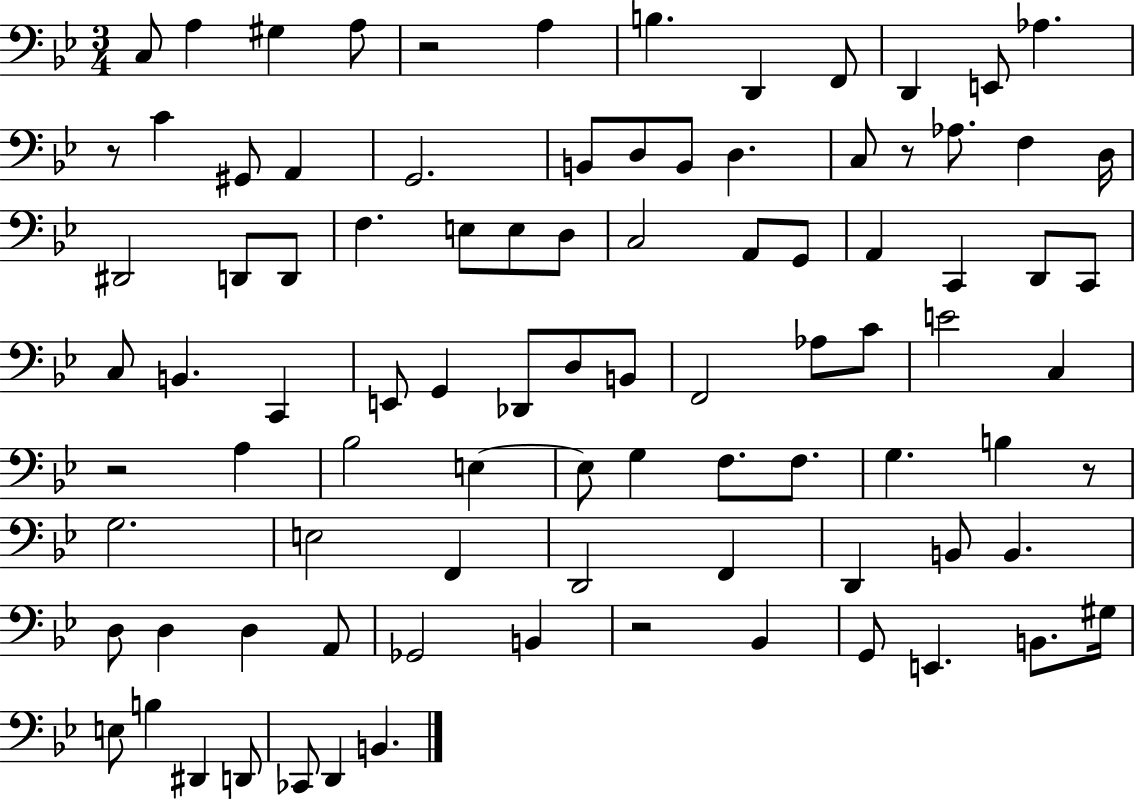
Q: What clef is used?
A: bass